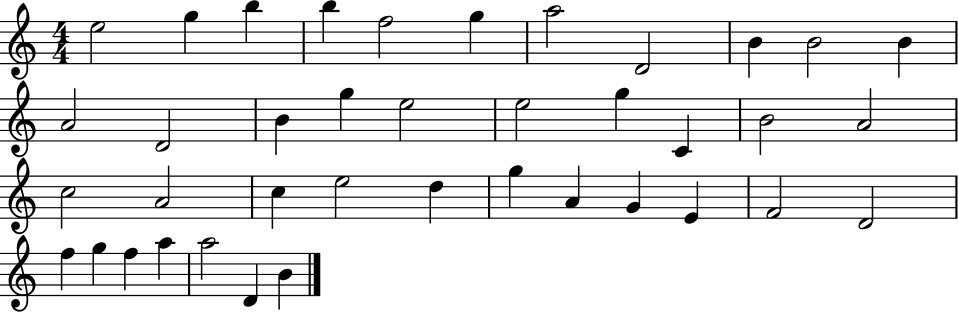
{
  \clef treble
  \numericTimeSignature
  \time 4/4
  \key c \major
  e''2 g''4 b''4 | b''4 f''2 g''4 | a''2 d'2 | b'4 b'2 b'4 | \break a'2 d'2 | b'4 g''4 e''2 | e''2 g''4 c'4 | b'2 a'2 | \break c''2 a'2 | c''4 e''2 d''4 | g''4 a'4 g'4 e'4 | f'2 d'2 | \break f''4 g''4 f''4 a''4 | a''2 d'4 b'4 | \bar "|."
}